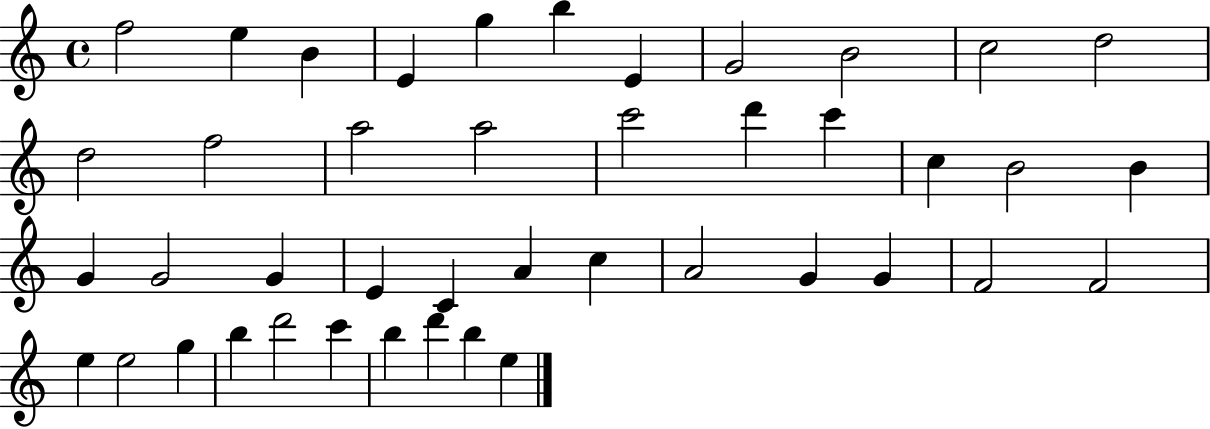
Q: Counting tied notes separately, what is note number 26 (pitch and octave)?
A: C4